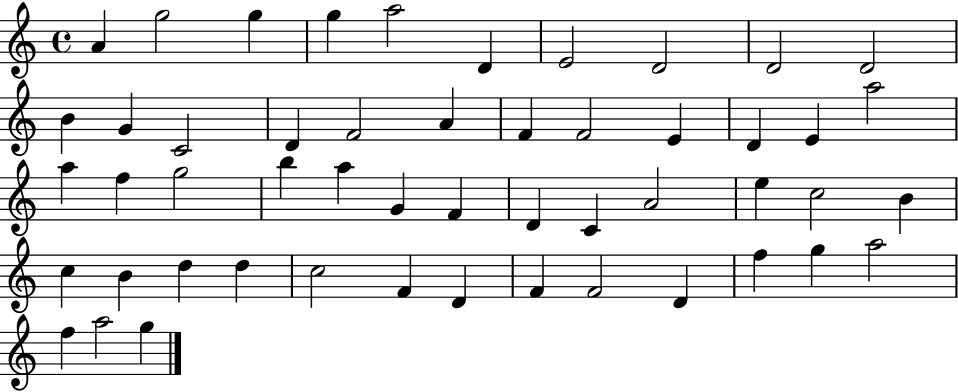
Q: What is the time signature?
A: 4/4